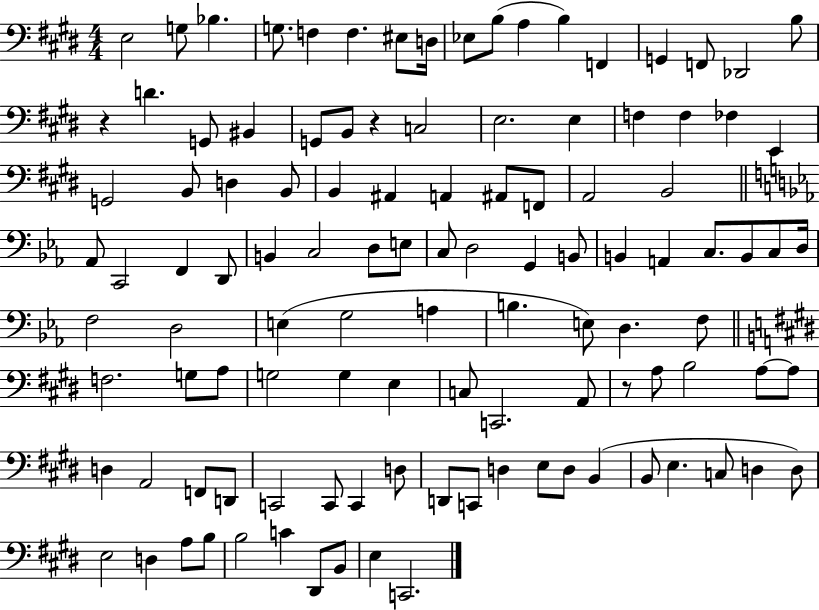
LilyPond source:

{
  \clef bass
  \numericTimeSignature
  \time 4/4
  \key e \major
  e2 g8 bes4. | g8. f4 f4. eis8 d16 | ees8 b8( a4 b4) f,4 | g,4 f,8 des,2 b8 | \break r4 d'4. g,8 bis,4 | g,8 b,8 r4 c2 | e2. e4 | f4 f4 fes4 e,4 | \break g,2 b,8 d4 b,8 | b,4 ais,4 a,4 ais,8 f,8 | a,2 b,2 | \bar "||" \break \key c \minor aes,8 c,2 f,4 d,8 | b,4 c2 d8 e8 | c8 d2 g,4 b,8 | b,4 a,4 c8. b,8 c8 d16 | \break f2 d2 | e4( g2 a4 | b4. e8) d4. f8 | \bar "||" \break \key e \major f2. g8 a8 | g2 g4 e4 | c8 c,2. a,8 | r8 a8 b2 a8~ a8 | \break d4 a,2 f,8 d,8 | c,2 c,8 c,4 d8 | d,8 c,8 d4 e8 d8 b,4( | b,8 e4. c8 d4 d8) | \break e2 d4 a8 b8 | b2 c'4 dis,8 b,8 | e4 c,2. | \bar "|."
}